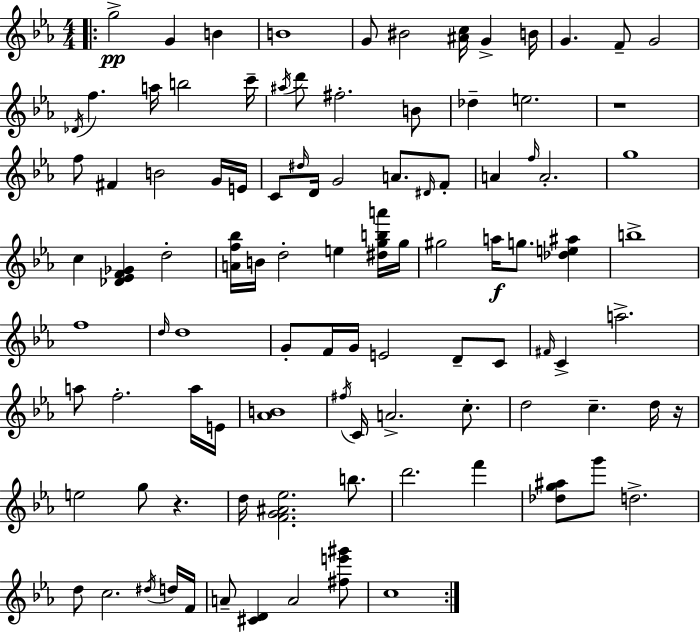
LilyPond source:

{
  \clef treble
  \numericTimeSignature
  \time 4/4
  \key ees \major
  \repeat volta 2 { \bar ".|:" g''2->\pp g'4 b'4 | b'1 | g'8 bis'2 <ais' c''>16 g'4-> b'16 | g'4. f'8-- g'2 | \break \acciaccatura { des'16 } f''4. a''16 b''2 c'''16-- | \acciaccatura { ais''16 } d'''8 fis''2.-. b'8 | des''4-- e''2. | r1 | \break f''8 fis'4 b'2 g'16 e'16 | c'8 \grace { dis''16 } d'16 g'2 a'8. \grace { dis'16 } f'8-. | a'4 \grace { f''16 } a'2.-. | g''1 | \break c''4 <des' ees' f' ges'>4 d''2-. | <a' f'' bes''>16 b'16 d''2-. e''4 <dis'' g'' b'' a'''>16 g''16 | gis''2 a''16\f g''8. <des'' e'' ais''>4 | b''1-> | \break f''1 | \grace { d''16 } d''1 | g'8-. f'16 g'16 e'2 d'8-- c'8 | \grace { fis'16 } c'4-> a''2.-> | \break a''8 f''2.-. a''16 e'16 | <aes' b'>1 | \acciaccatura { fis''16 } c'16 a'2.-> c''8.-. | d''2 c''4.-- d''16 r16 | \break e''2 g''8 r4. | d''16 <f' g' ais' ees''>2. b''8. | d'''2. f'''4 | <des'' g'' ais''>8 g'''8 d''2.-> | \break d''8 c''2. \acciaccatura { dis''16 } d''16 f'16 | a'8-- <cis' d'>4 a'2 <fis'' e''' gis'''>8 | c''1 | }
}